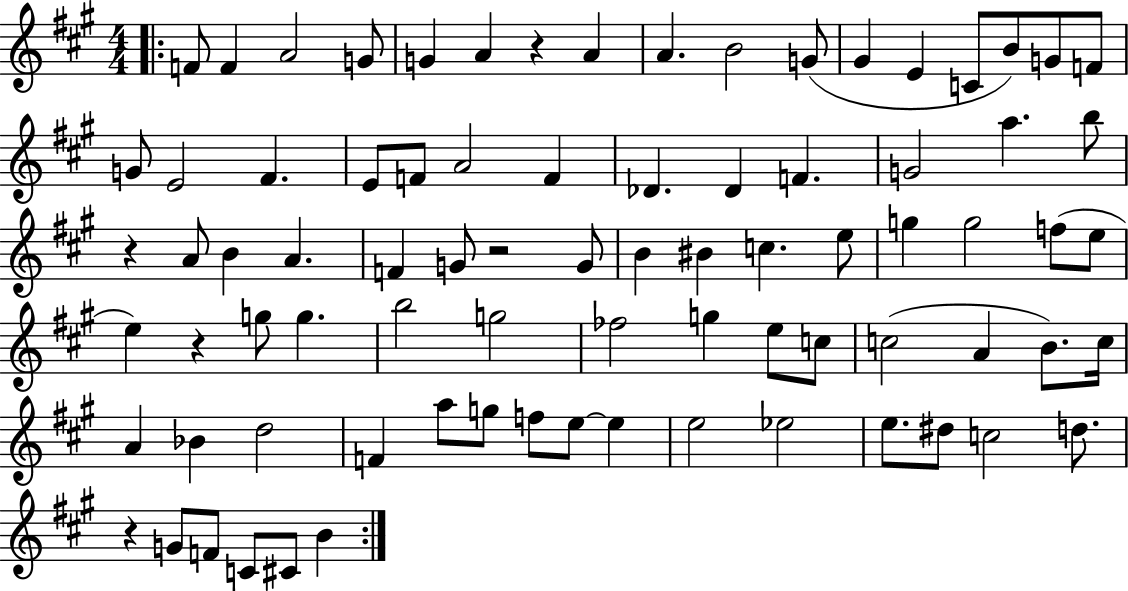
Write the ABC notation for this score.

X:1
T:
M:4/4
L:1/8
K:A
|: =F =F2 A4 =G | =G2 A2 z2 A2 | A3 B4 (=G | G2 E2 =C B) =G =F |
=G E4 F3 | E =F A4 =F2 | _D3 _D2 =F3 | =G4 a3 b |
z2 A B2 A3 | =F2 =G z4 =G | B2 ^B2 =c3 e | =g2 =g4 (=f e |
e2) z2 =g =g3 | b4 =g4 | _f4 =g2 e =c | (=c4 A2 B3/2) =c/2 |
A2 _B2 d4 | =F2 a =g =f e- e2 | e4 _e4 | e3/2 ^d =c4 =d3/2 |
z2 =G =F =C ^C B2 :|